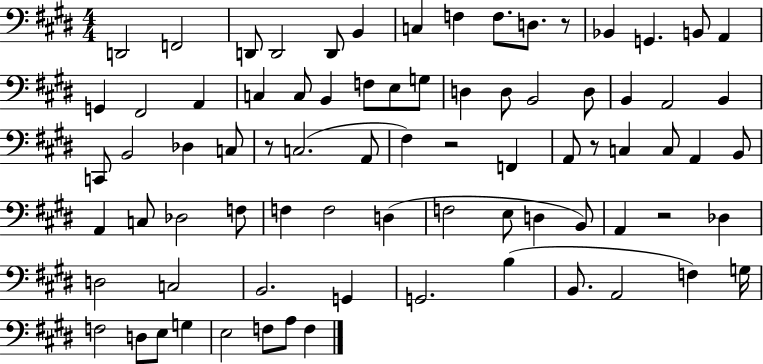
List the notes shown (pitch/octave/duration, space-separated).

D2/h F2/h D2/e D2/h D2/e B2/q C3/q F3/q F3/e. D3/e. R/e Bb2/q G2/q. B2/e A2/q G2/q F#2/h A2/q C3/q C3/e B2/q F3/e E3/e G3/e D3/q D3/e B2/h D3/e B2/q A2/h B2/q C2/e B2/h Db3/q C3/e R/e C3/h. A2/e F#3/q R/h F2/q A2/e R/e C3/q C3/e A2/q B2/e A2/q C3/e Db3/h F3/e F3/q F3/h D3/q F3/h E3/e D3/q B2/e A2/q R/h Db3/q D3/h C3/h B2/h. G2/q G2/h. B3/q B2/e. A2/h F3/q G3/s F3/h D3/e E3/e G3/q E3/h F3/e A3/e F3/q